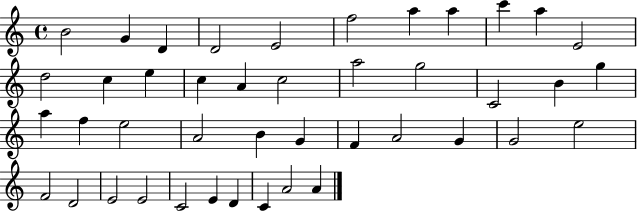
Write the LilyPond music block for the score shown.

{
  \clef treble
  \time 4/4
  \defaultTimeSignature
  \key c \major
  b'2 g'4 d'4 | d'2 e'2 | f''2 a''4 a''4 | c'''4 a''4 e'2 | \break d''2 c''4 e''4 | c''4 a'4 c''2 | a''2 g''2 | c'2 b'4 g''4 | \break a''4 f''4 e''2 | a'2 b'4 g'4 | f'4 a'2 g'4 | g'2 e''2 | \break f'2 d'2 | e'2 e'2 | c'2 e'4 d'4 | c'4 a'2 a'4 | \break \bar "|."
}